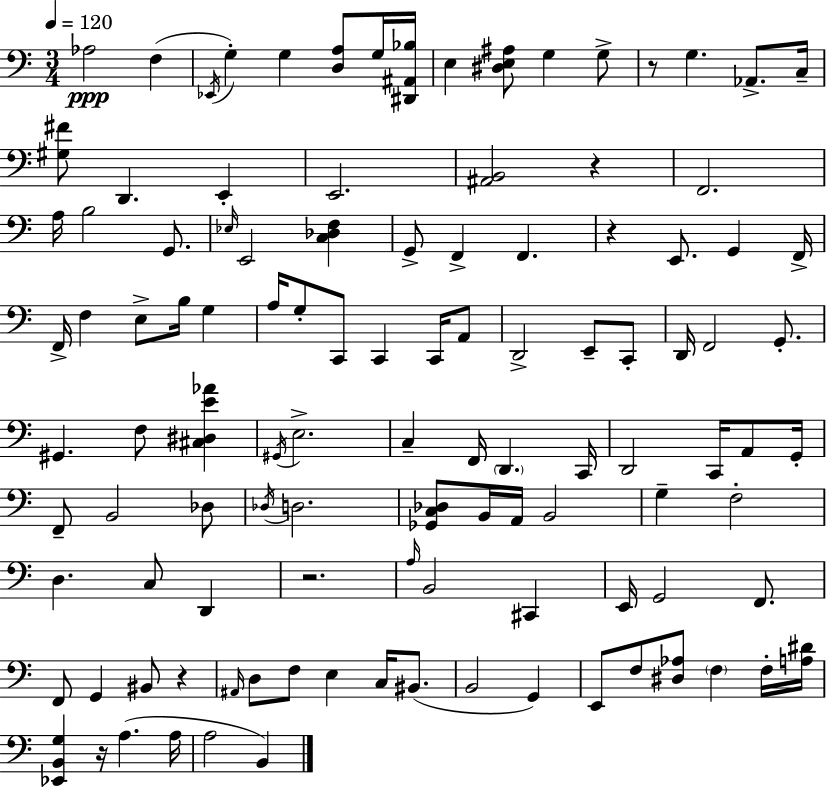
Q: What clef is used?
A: bass